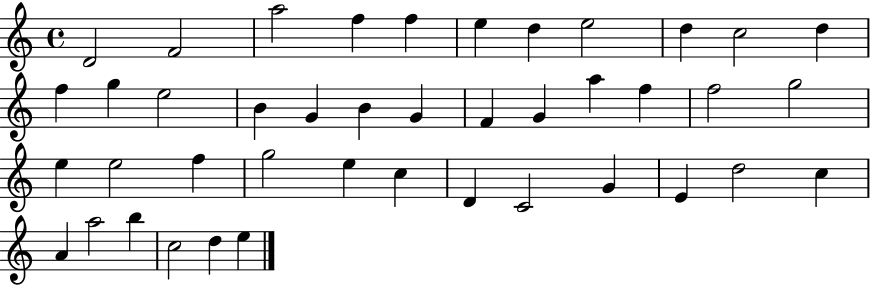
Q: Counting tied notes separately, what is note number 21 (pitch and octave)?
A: A5